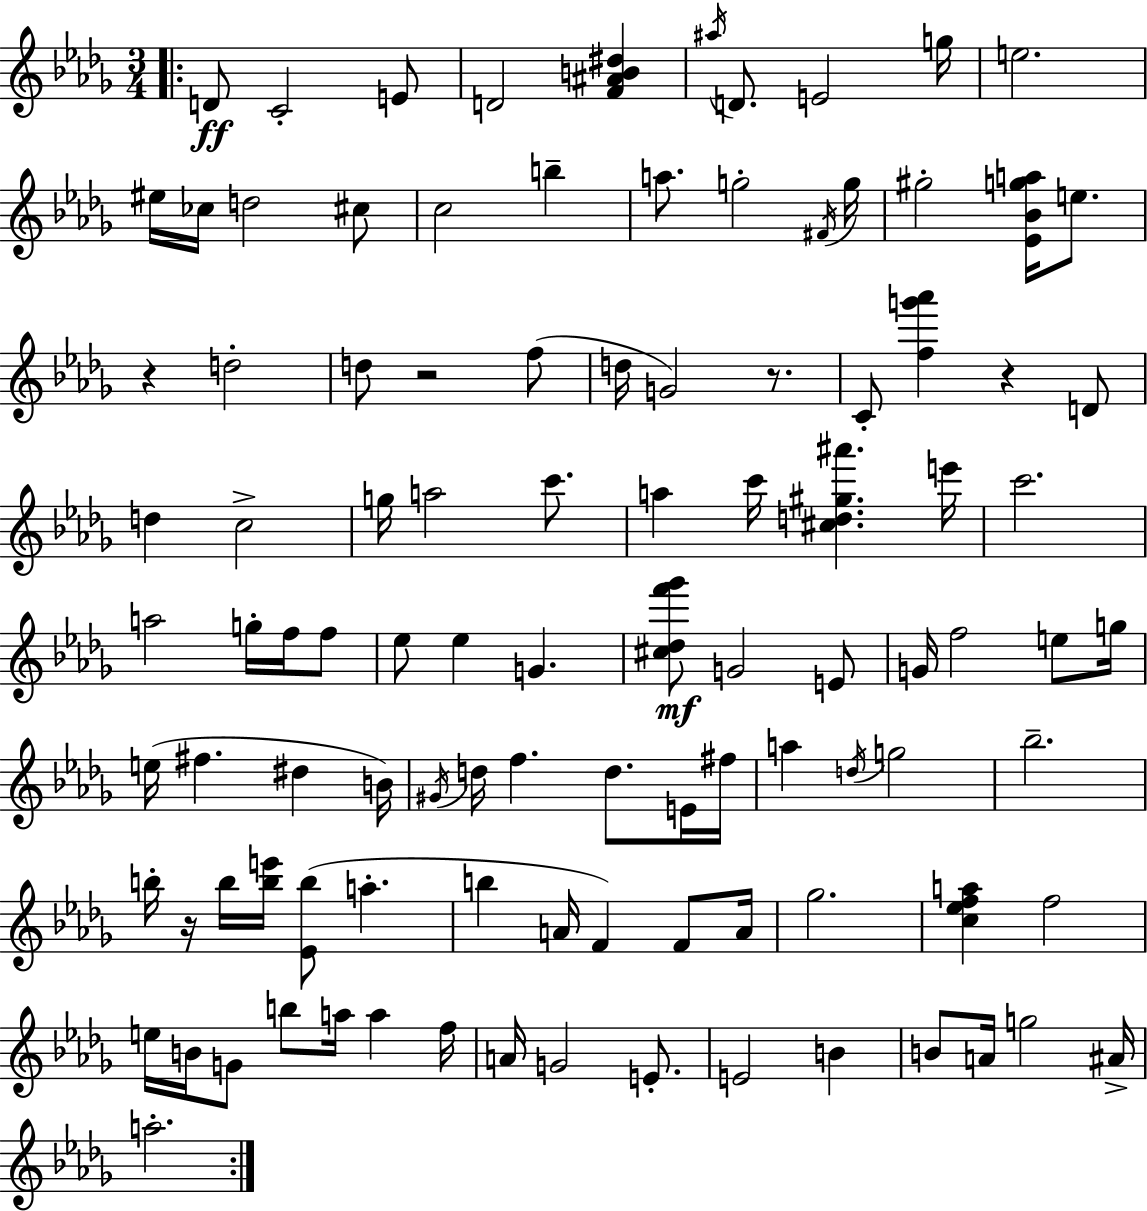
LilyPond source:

{
  \clef treble
  \numericTimeSignature
  \time 3/4
  \key bes \minor
  \repeat volta 2 { \bar ".|:" d'8\ff c'2-. e'8 | d'2 <f' ais' b' dis''>4 | \acciaccatura { ais''16 } d'8. e'2 g''16 | e''2. | \break eis''16 ces''16 d''2 cis''8 | c''2 b''4-- | a''8. g''2-. \acciaccatura { fis'16 } g''16 | gis''2-. <ees' bes' g'' a''>16 e''8. | \break r4 d''2-. | d''8 r2 f''8( | d''16 g'2) r8. | c'8-. <f'' g''' aes'''>4 r4 d'8 | \break d''4 c''2-> | g''16 a''2 c'''8. | a''4 c'''16 <cis'' d'' gis'' ais'''>4. e'''16 | c'''2. | \break a''2 g''16-. f''16 f''8 | ees''8 ees''4 g'4. | <cis'' des'' f''' ges'''>8\mf g'2 e'8 | g'16 f''2 e''8 g''16 | \break e''16( fis''4. dis''4 b'16) | \acciaccatura { gis'16 } d''16 f''4. d''8. e'16 fis''16 | a''4 \acciaccatura { d''16 } g''2 | bes''2.-- | \break b''16-. r16 b''16 <b'' e'''>16 <ees' b''>8( a''4.-. | b''4 a'16 f'4) f'8 a'16 | ges''2. | <c'' ees'' f'' a''>4 f''2 | \break e''16 b'16 g'8 b''8 a''16 a''4 f''16 | a'16 g'2 e'8.-. | e'2 b'4 | b'8 a'16 g''2 ais'16-> | \break a''2.-. | }
}